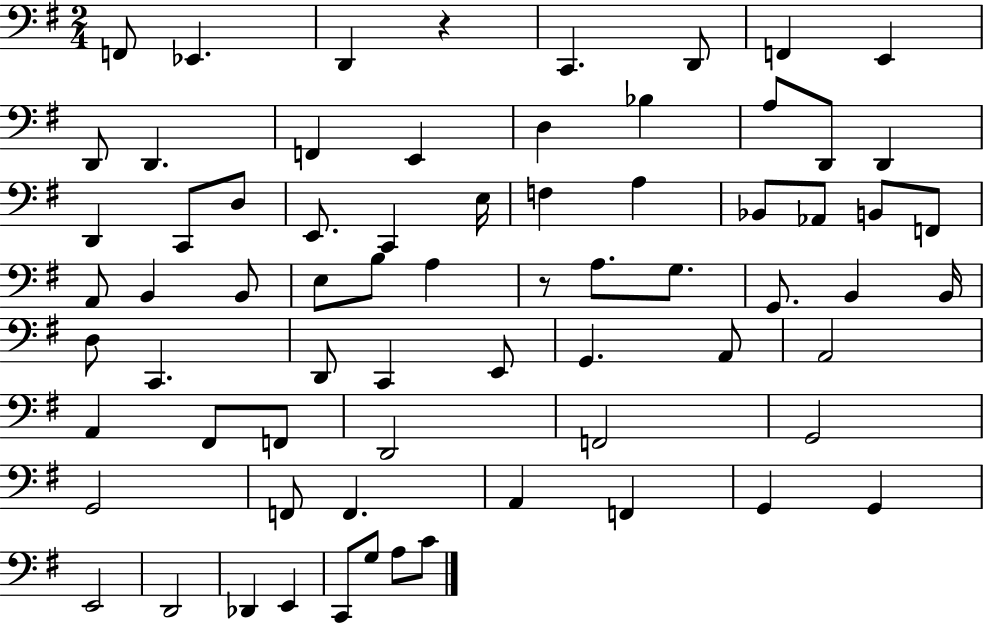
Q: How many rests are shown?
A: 2